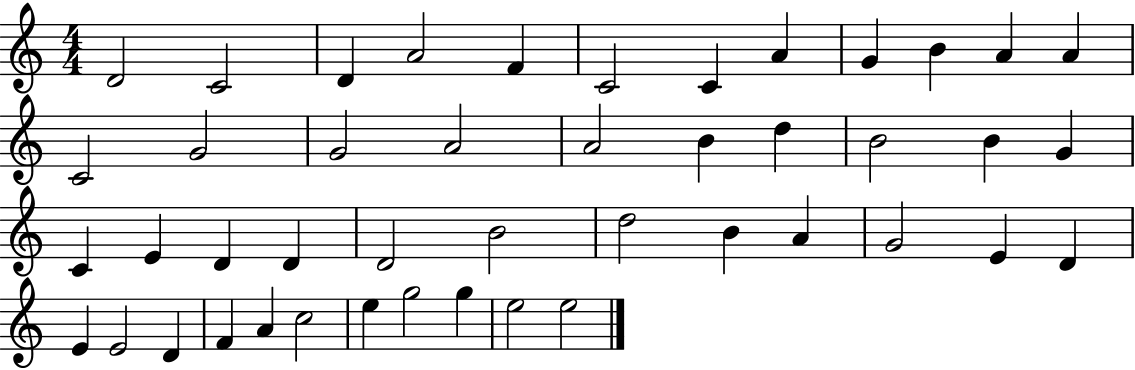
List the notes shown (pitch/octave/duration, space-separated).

D4/h C4/h D4/q A4/h F4/q C4/h C4/q A4/q G4/q B4/q A4/q A4/q C4/h G4/h G4/h A4/h A4/h B4/q D5/q B4/h B4/q G4/q C4/q E4/q D4/q D4/q D4/h B4/h D5/h B4/q A4/q G4/h E4/q D4/q E4/q E4/h D4/q F4/q A4/q C5/h E5/q G5/h G5/q E5/h E5/h